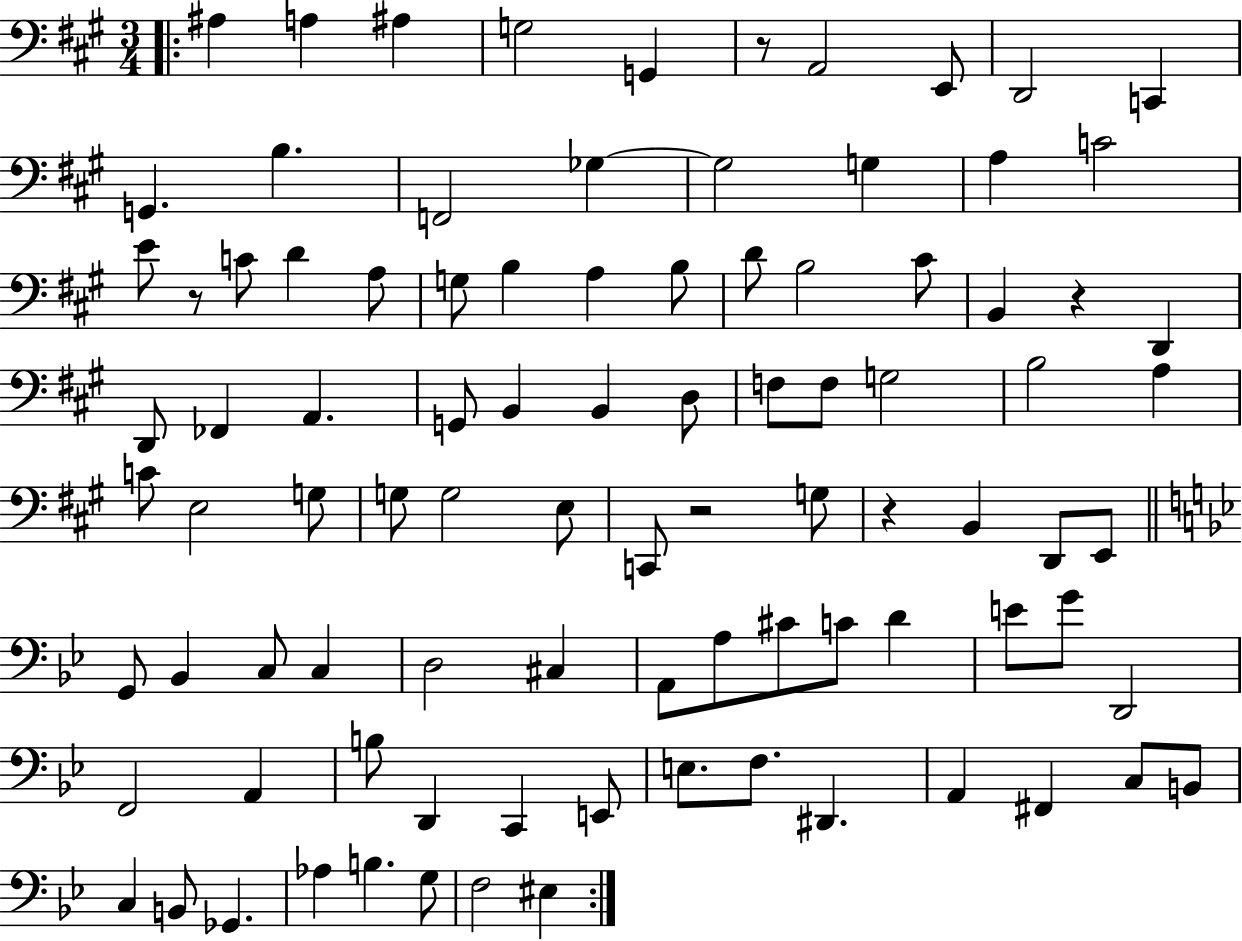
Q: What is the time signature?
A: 3/4